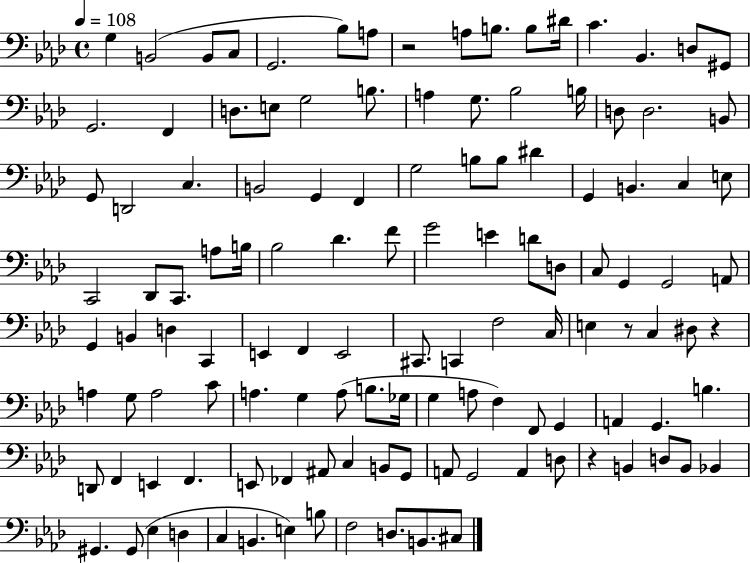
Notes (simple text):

G3/q B2/h B2/e C3/e G2/h. Bb3/e A3/e R/h A3/e B3/e. B3/e D#4/s C4/q. Bb2/q. D3/e G#2/e G2/h. F2/q D3/e. E3/e G3/h B3/e. A3/q G3/e. Bb3/h B3/s D3/e D3/h. B2/e G2/e D2/h C3/q. B2/h G2/q F2/q G3/h B3/e B3/e D#4/q G2/q B2/q. C3/q E3/e C2/h Db2/e C2/e. A3/e B3/s Bb3/h Db4/q. F4/e G4/h E4/q D4/e D3/e C3/e G2/q G2/h A2/e G2/q B2/q D3/q C2/q E2/q F2/q E2/h C#2/e. C2/q F3/h C3/s E3/q R/e C3/q D#3/e R/q A3/q G3/e A3/h C4/e A3/q. G3/q A3/e B3/e. Gb3/s G3/q A3/e F3/q F2/e G2/q A2/q G2/q. B3/q. D2/e F2/q E2/q F2/q. E2/e Fb2/q A#2/e C3/q B2/e G2/e A2/e G2/h A2/q D3/e R/q B2/q D3/e B2/e Bb2/q G#2/q. G#2/e Eb3/q D3/q C3/q B2/q. E3/q B3/e F3/h D3/e. B2/e. C#3/e